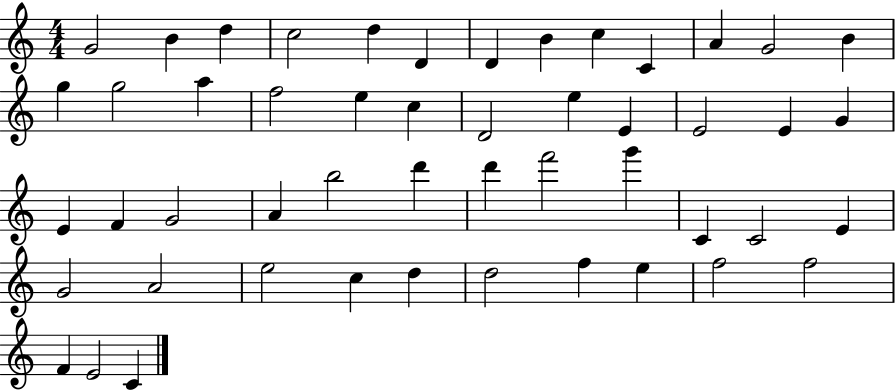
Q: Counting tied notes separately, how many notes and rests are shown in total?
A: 50